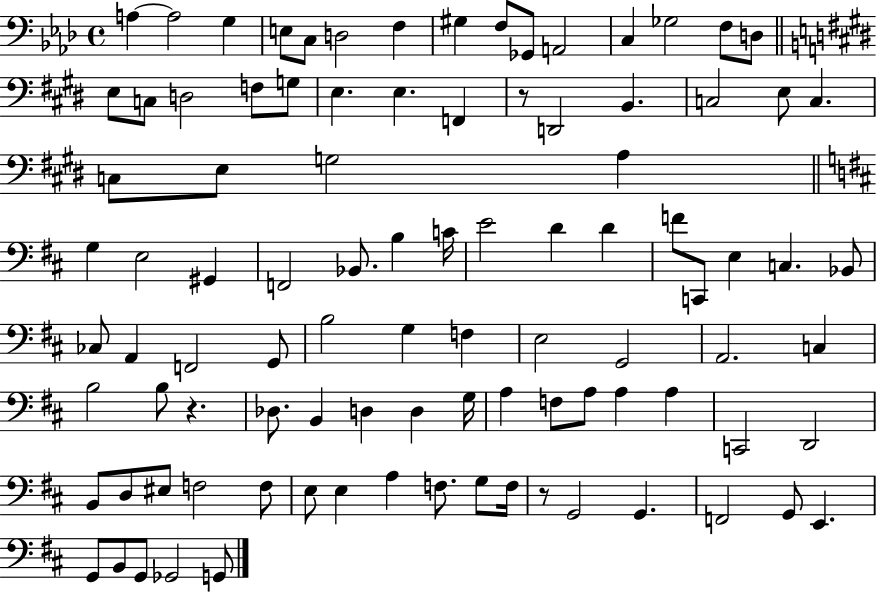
X:1
T:
M:C
L:1/8
K:Ab clef=bass
=A,2- =A,4 G,2 | =E, C, =D,4 F,2 | ^G,2 F, _G,, =A,,4 | C,2 _G,4 F, =D, ||
K:E clef=bass
E, =C, =D,4 =F, =G, | E,3 E,3 =F,,2 | z =D,,4 B,,3 | =C,4 E, =C,3 |
=C, E, =G,4 A,2 ||
K:D clef=bass
G,2 E,4 ^G,,2 | =F,,4 _B,,3/2 =B,2 =C/2 | E4 D2 D2 | =F =C,, E,2 =C,3 _B,, |
_C, A,,2 =F,,4 G,, | B,4 G,2 =F,2 | E,4 G,,4 | A,,6 =C,2 |
B,4 B, z3 | _D,3/2 B,,2 =D,2 =D,2 G,/2 | A,2 =F, A, A,2 A,2 | =C,,4 D,,4 |
B,, D, ^E, =F,4 =F, | E, E,2 A,2 =F,3/2 G, =F,/2 | z G,,4 G,,3 | =F,,4 G,, E,,3 |
G,, B,, G,, _G,,4 =G,, |]